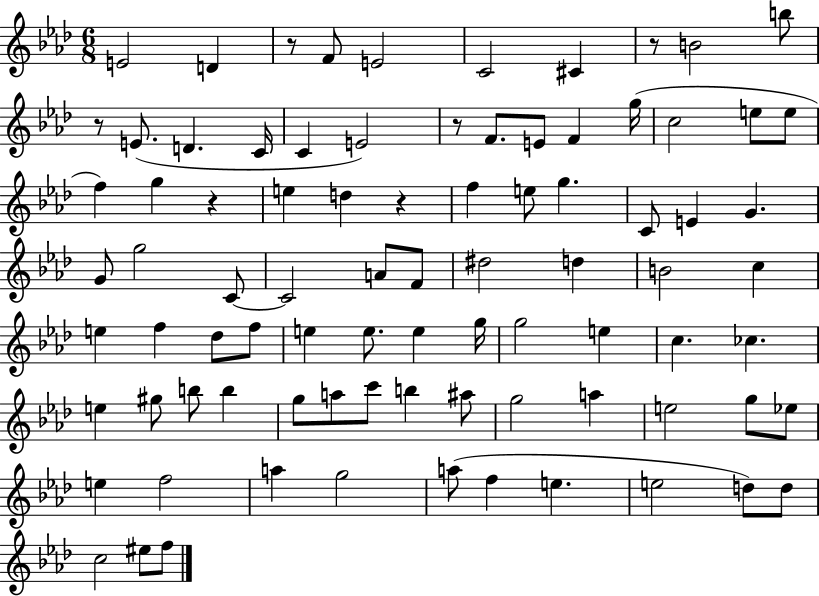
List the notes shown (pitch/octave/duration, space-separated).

E4/h D4/q R/e F4/e E4/h C4/h C#4/q R/e B4/h B5/e R/e E4/e. D4/q. C4/s C4/q E4/h R/e F4/e. E4/e F4/q G5/s C5/h E5/e E5/e F5/q G5/q R/q E5/q D5/q R/q F5/q E5/e G5/q. C4/e E4/q G4/q. G4/e G5/h C4/e C4/h A4/e F4/e D#5/h D5/q B4/h C5/q E5/q F5/q Db5/e F5/e E5/q E5/e. E5/q G5/s G5/h E5/q C5/q. Cb5/q. E5/q G#5/e B5/e B5/q G5/e A5/e C6/e B5/q A#5/e G5/h A5/q E5/h G5/e Eb5/e E5/q F5/h A5/q G5/h A5/e F5/q E5/q. E5/h D5/e D5/e C5/h E#5/e F5/e